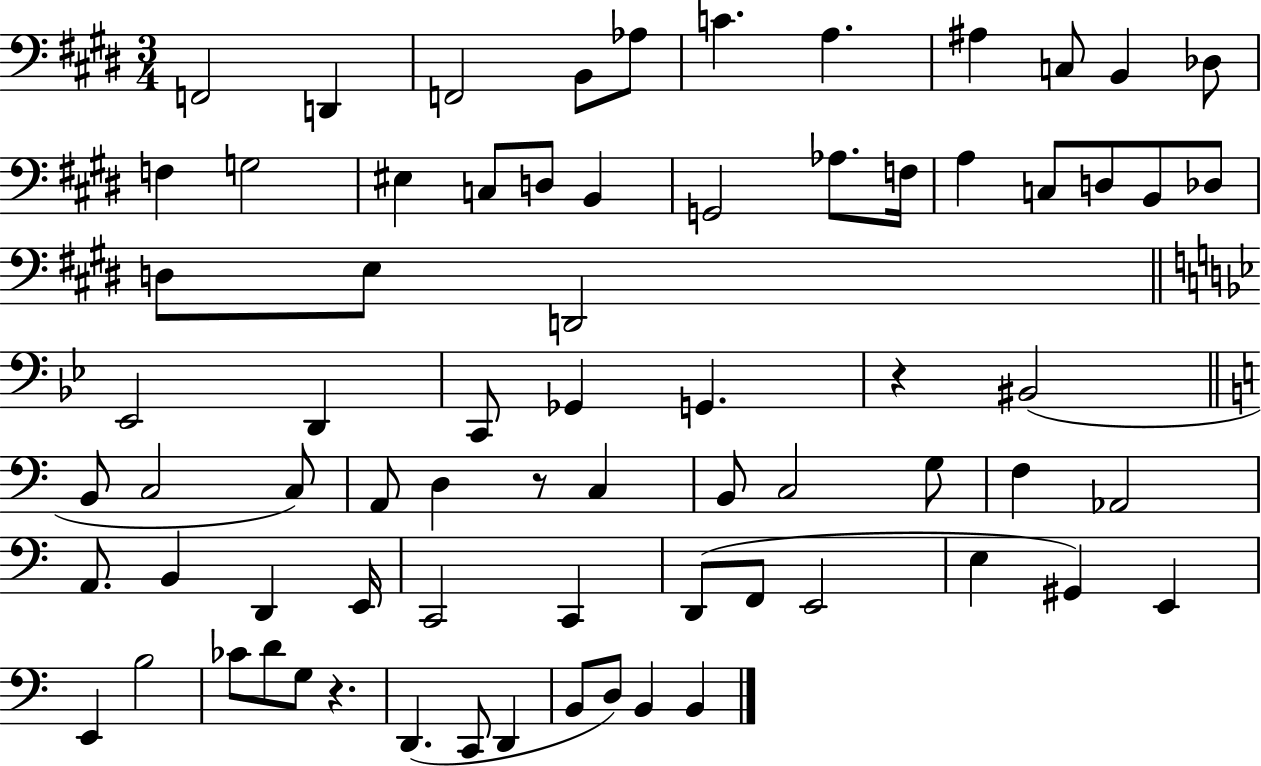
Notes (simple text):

F2/h D2/q F2/h B2/e Ab3/e C4/q. A3/q. A#3/q C3/e B2/q Db3/e F3/q G3/h E#3/q C3/e D3/e B2/q G2/h Ab3/e. F3/s A3/q C3/e D3/e B2/e Db3/e D3/e E3/e D2/h Eb2/h D2/q C2/e Gb2/q G2/q. R/q B#2/h B2/e C3/h C3/e A2/e D3/q R/e C3/q B2/e C3/h G3/e F3/q Ab2/h A2/e. B2/q D2/q E2/s C2/h C2/q D2/e F2/e E2/h E3/q G#2/q E2/q E2/q B3/h Cb4/e D4/e G3/e R/q. D2/q. C2/e D2/q B2/e D3/e B2/q B2/q